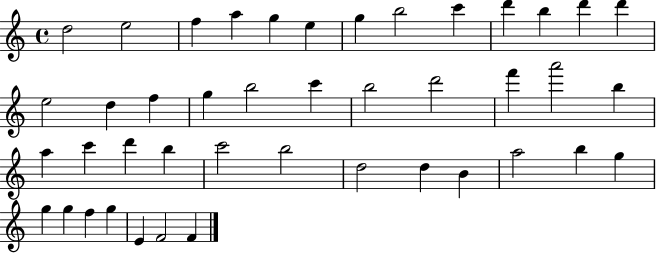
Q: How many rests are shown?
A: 0